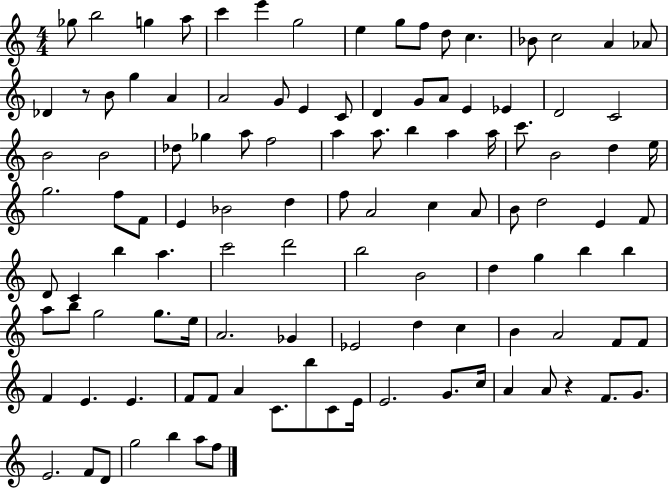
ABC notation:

X:1
T:
M:4/4
L:1/8
K:C
_g b4 =g2 a | c'2 e'2 g4 | e2 g f d c3 | _B c4 A2 _A |
_D2 z B g2 A2 | A4 G E2 C | D2 G A E2 _E2 | D4 C4 |
B4 B4 | _d _g2 a f4 | a2 a3/2 b2 a2 a/2 | c'3/2 B4 d2 e/2 |
g6 f F | E2 _B4 d2 | f A4 c2 A | B d4 E2 F |
D C2 b2 a3 | c'4 d'4 | b4 B4 | d2 g2 b2 b2 |
a b g4 g3/2 e/2 | A6 _G2 | _E4 d2 c2 | B2 A4 F F |
F2 E3 E3 | F F A2 C3/2 b C E/2 | E6 G3/2 c/2 | A2 A z2 F3/2 G3/2 |
E6 F D | g4 b2 a f |]